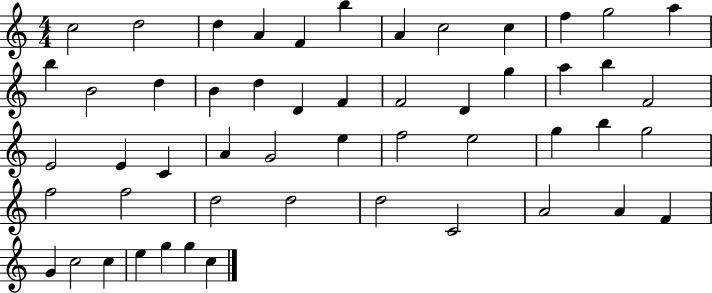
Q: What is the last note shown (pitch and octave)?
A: C5